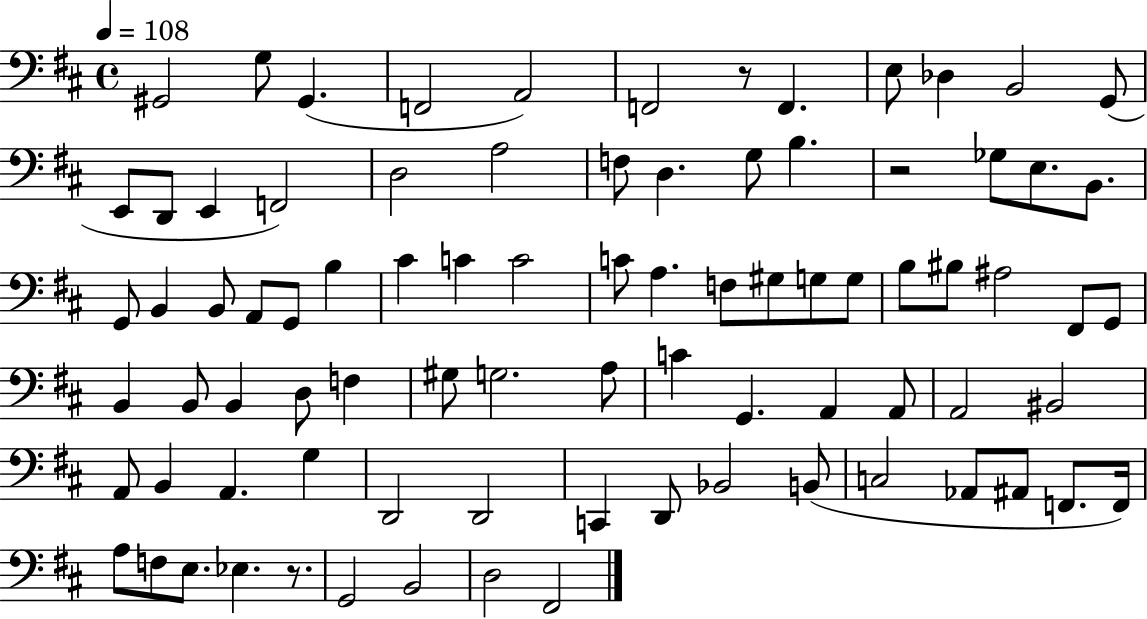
G#2/h G3/e G#2/q. F2/h A2/h F2/h R/e F2/q. E3/e Db3/q B2/h G2/e E2/e D2/e E2/q F2/h D3/h A3/h F3/e D3/q. G3/e B3/q. R/h Gb3/e E3/e. B2/e. G2/e B2/q B2/e A2/e G2/e B3/q C#4/q C4/q C4/h C4/e A3/q. F3/e G#3/e G3/e G3/e B3/e B#3/e A#3/h F#2/e G2/e B2/q B2/e B2/q D3/e F3/q G#3/e G3/h. A3/e C4/q G2/q. A2/q A2/e A2/h B#2/h A2/e B2/q A2/q. G3/q D2/h D2/h C2/q D2/e Bb2/h B2/e C3/h Ab2/e A#2/e F2/e. F2/s A3/e F3/e E3/e. Eb3/q. R/e. G2/h B2/h D3/h F#2/h